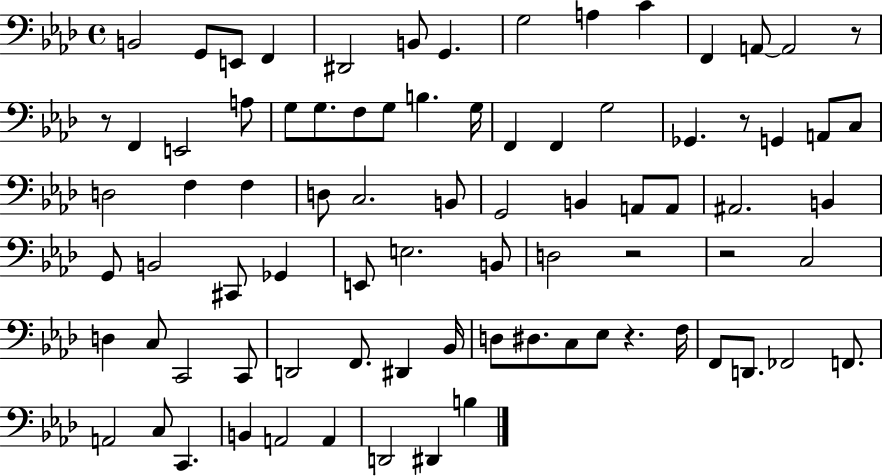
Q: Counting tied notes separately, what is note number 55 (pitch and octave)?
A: D2